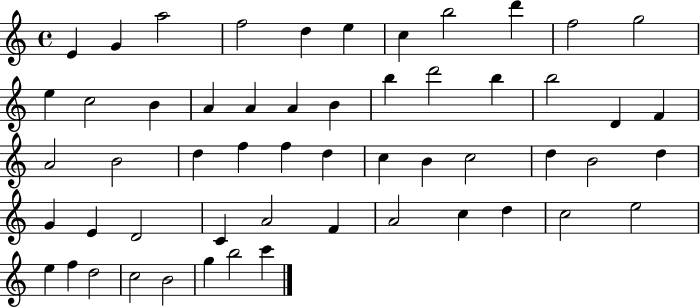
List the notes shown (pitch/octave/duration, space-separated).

E4/q G4/q A5/h F5/h D5/q E5/q C5/q B5/h D6/q F5/h G5/h E5/q C5/h B4/q A4/q A4/q A4/q B4/q B5/q D6/h B5/q B5/h D4/q F4/q A4/h B4/h D5/q F5/q F5/q D5/q C5/q B4/q C5/h D5/q B4/h D5/q G4/q E4/q D4/h C4/q A4/h F4/q A4/h C5/q D5/q C5/h E5/h E5/q F5/q D5/h C5/h B4/h G5/q B5/h C6/q